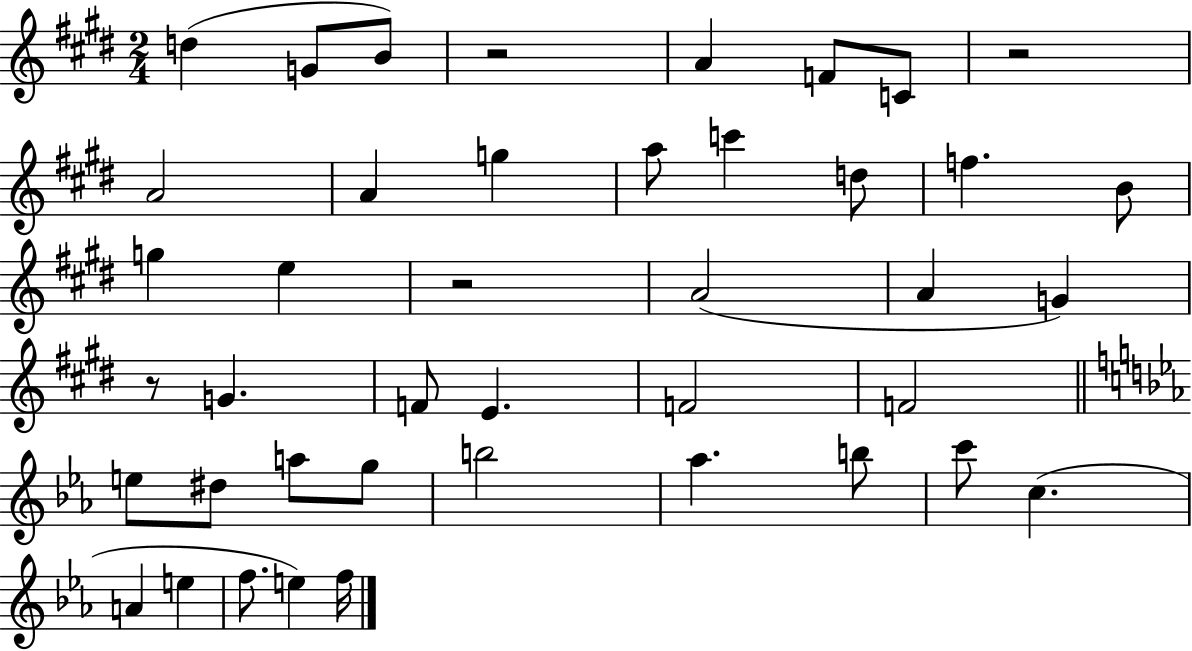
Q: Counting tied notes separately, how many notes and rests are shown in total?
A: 42